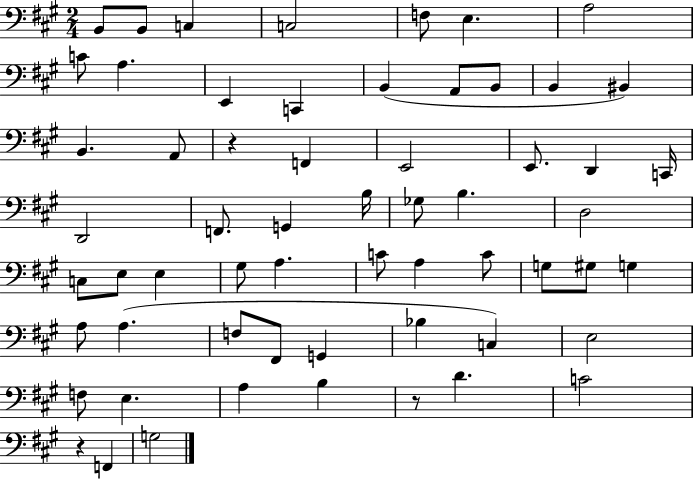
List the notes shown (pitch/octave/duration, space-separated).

B2/e B2/e C3/q C3/h F3/e E3/q. A3/h C4/e A3/q. E2/q C2/q B2/q A2/e B2/e B2/q B#2/q B2/q. A2/e R/q F2/q E2/h E2/e. D2/q C2/s D2/h F2/e. G2/q B3/s Gb3/e B3/q. D3/h C3/e E3/e E3/q G#3/e A3/q. C4/e A3/q C4/e G3/e G#3/e G3/q A3/e A3/q. F3/e F#2/e G2/q Bb3/q C3/q E3/h F3/e E3/q. A3/q B3/q R/e D4/q. C4/h R/q F2/q G3/h